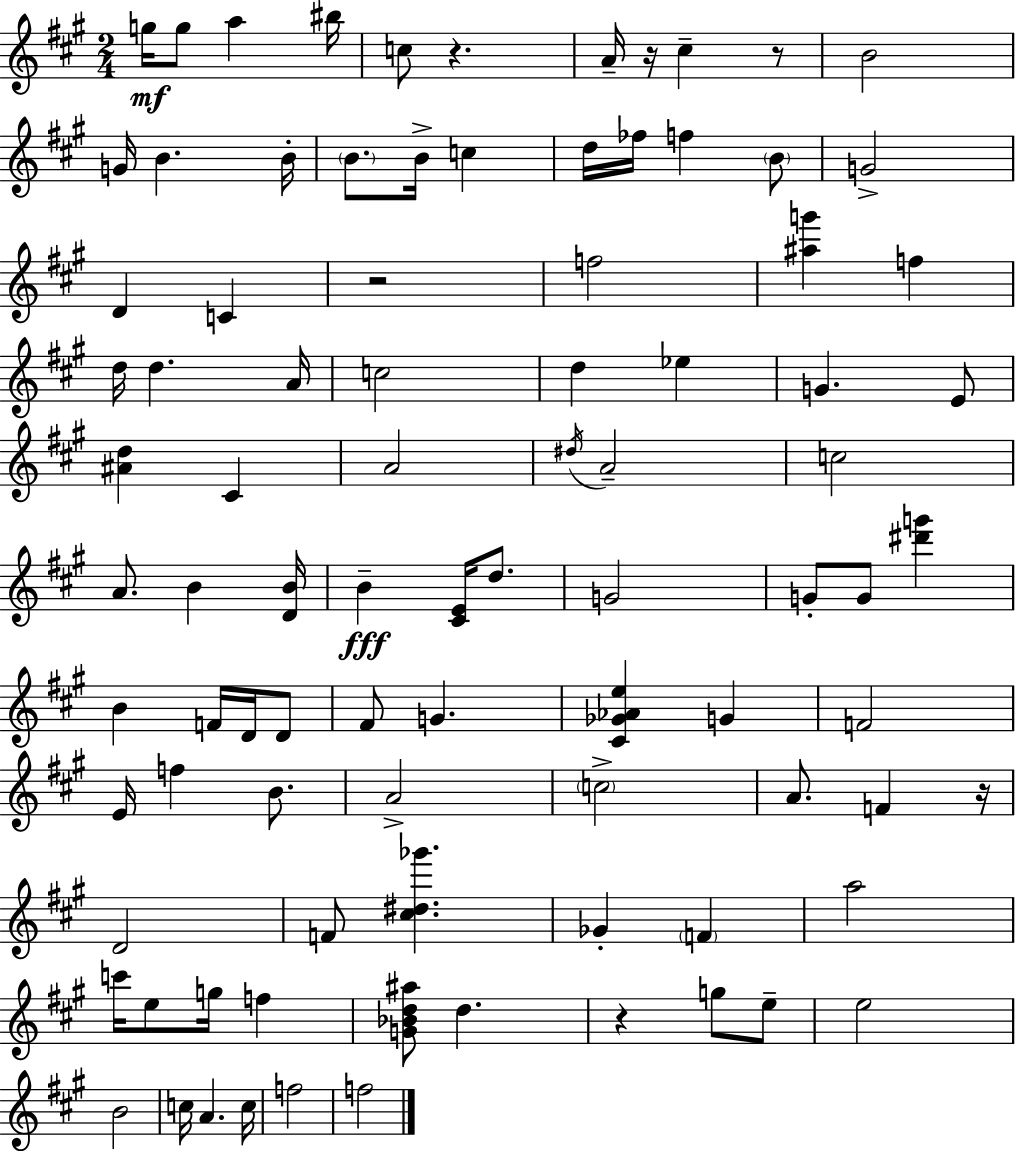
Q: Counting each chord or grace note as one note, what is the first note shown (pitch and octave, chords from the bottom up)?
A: G5